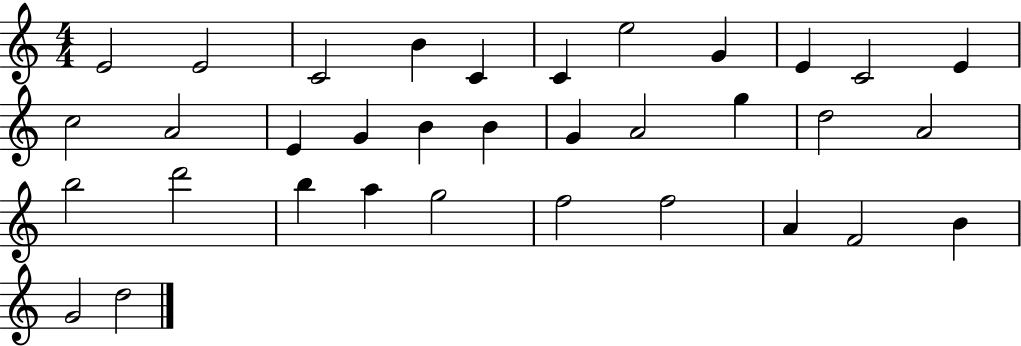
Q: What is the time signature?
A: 4/4